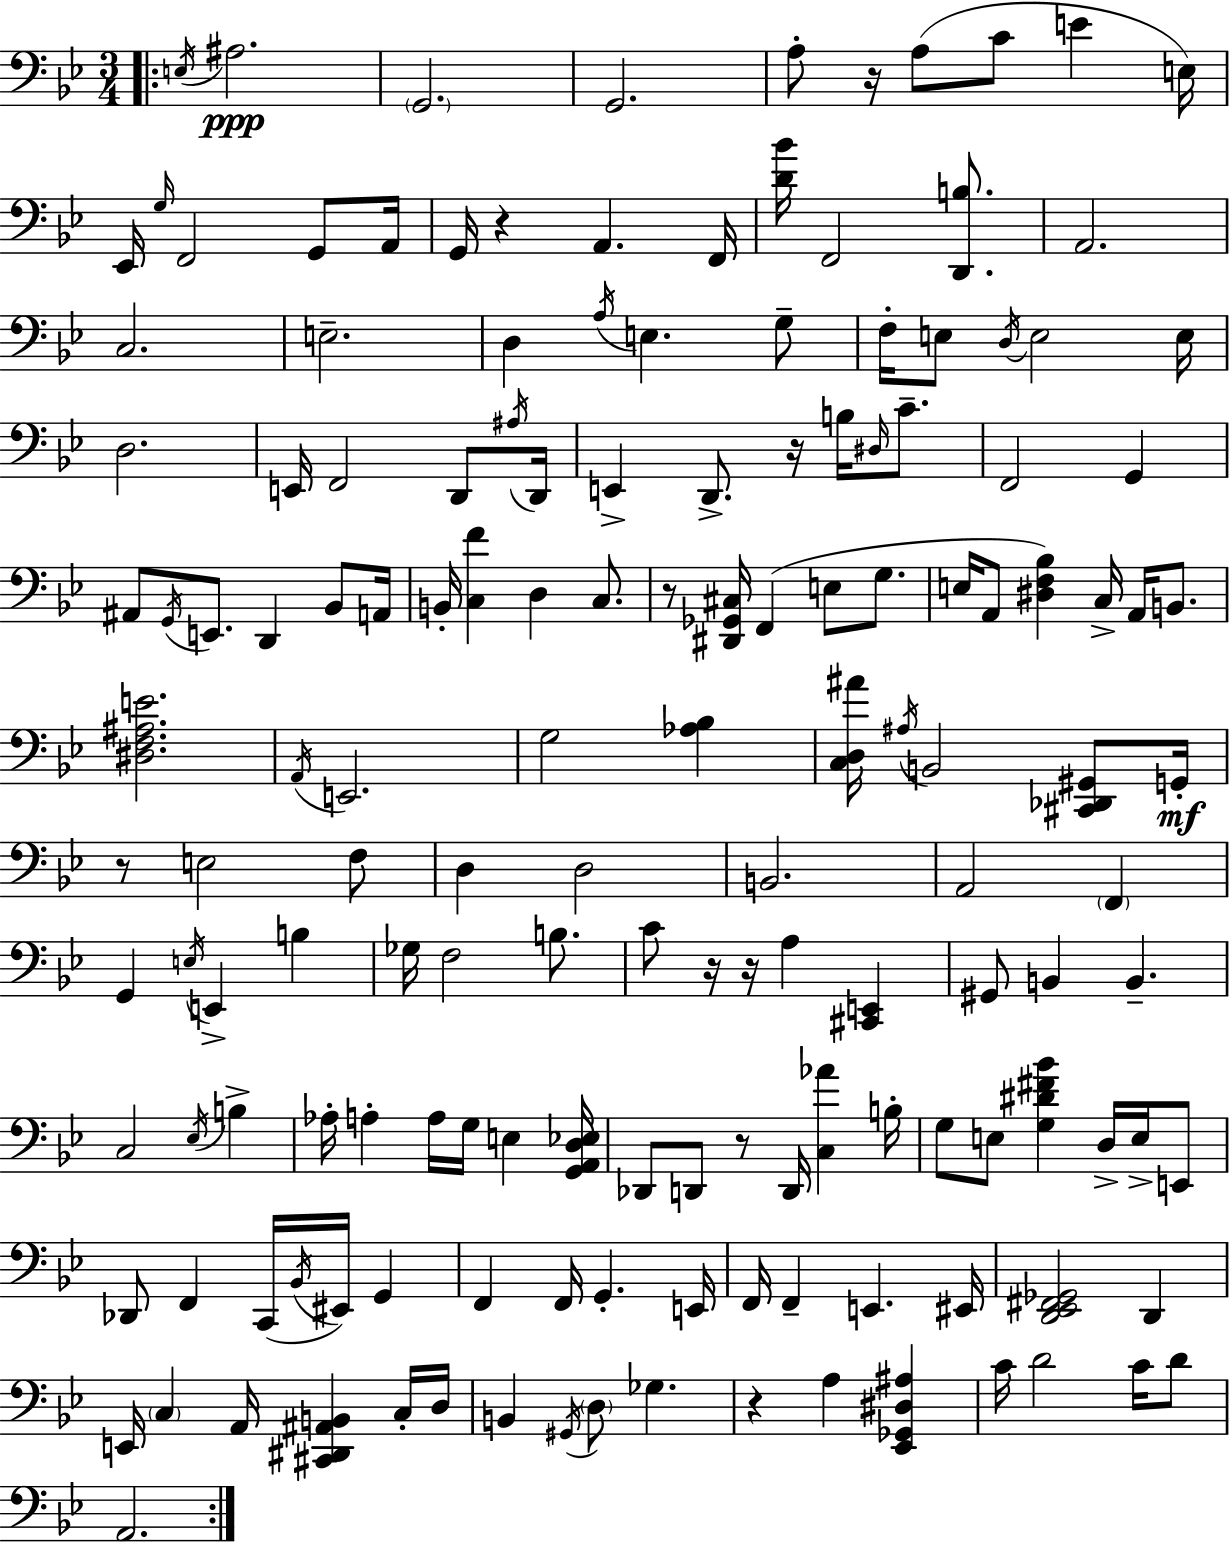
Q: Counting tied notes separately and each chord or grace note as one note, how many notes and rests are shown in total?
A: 157